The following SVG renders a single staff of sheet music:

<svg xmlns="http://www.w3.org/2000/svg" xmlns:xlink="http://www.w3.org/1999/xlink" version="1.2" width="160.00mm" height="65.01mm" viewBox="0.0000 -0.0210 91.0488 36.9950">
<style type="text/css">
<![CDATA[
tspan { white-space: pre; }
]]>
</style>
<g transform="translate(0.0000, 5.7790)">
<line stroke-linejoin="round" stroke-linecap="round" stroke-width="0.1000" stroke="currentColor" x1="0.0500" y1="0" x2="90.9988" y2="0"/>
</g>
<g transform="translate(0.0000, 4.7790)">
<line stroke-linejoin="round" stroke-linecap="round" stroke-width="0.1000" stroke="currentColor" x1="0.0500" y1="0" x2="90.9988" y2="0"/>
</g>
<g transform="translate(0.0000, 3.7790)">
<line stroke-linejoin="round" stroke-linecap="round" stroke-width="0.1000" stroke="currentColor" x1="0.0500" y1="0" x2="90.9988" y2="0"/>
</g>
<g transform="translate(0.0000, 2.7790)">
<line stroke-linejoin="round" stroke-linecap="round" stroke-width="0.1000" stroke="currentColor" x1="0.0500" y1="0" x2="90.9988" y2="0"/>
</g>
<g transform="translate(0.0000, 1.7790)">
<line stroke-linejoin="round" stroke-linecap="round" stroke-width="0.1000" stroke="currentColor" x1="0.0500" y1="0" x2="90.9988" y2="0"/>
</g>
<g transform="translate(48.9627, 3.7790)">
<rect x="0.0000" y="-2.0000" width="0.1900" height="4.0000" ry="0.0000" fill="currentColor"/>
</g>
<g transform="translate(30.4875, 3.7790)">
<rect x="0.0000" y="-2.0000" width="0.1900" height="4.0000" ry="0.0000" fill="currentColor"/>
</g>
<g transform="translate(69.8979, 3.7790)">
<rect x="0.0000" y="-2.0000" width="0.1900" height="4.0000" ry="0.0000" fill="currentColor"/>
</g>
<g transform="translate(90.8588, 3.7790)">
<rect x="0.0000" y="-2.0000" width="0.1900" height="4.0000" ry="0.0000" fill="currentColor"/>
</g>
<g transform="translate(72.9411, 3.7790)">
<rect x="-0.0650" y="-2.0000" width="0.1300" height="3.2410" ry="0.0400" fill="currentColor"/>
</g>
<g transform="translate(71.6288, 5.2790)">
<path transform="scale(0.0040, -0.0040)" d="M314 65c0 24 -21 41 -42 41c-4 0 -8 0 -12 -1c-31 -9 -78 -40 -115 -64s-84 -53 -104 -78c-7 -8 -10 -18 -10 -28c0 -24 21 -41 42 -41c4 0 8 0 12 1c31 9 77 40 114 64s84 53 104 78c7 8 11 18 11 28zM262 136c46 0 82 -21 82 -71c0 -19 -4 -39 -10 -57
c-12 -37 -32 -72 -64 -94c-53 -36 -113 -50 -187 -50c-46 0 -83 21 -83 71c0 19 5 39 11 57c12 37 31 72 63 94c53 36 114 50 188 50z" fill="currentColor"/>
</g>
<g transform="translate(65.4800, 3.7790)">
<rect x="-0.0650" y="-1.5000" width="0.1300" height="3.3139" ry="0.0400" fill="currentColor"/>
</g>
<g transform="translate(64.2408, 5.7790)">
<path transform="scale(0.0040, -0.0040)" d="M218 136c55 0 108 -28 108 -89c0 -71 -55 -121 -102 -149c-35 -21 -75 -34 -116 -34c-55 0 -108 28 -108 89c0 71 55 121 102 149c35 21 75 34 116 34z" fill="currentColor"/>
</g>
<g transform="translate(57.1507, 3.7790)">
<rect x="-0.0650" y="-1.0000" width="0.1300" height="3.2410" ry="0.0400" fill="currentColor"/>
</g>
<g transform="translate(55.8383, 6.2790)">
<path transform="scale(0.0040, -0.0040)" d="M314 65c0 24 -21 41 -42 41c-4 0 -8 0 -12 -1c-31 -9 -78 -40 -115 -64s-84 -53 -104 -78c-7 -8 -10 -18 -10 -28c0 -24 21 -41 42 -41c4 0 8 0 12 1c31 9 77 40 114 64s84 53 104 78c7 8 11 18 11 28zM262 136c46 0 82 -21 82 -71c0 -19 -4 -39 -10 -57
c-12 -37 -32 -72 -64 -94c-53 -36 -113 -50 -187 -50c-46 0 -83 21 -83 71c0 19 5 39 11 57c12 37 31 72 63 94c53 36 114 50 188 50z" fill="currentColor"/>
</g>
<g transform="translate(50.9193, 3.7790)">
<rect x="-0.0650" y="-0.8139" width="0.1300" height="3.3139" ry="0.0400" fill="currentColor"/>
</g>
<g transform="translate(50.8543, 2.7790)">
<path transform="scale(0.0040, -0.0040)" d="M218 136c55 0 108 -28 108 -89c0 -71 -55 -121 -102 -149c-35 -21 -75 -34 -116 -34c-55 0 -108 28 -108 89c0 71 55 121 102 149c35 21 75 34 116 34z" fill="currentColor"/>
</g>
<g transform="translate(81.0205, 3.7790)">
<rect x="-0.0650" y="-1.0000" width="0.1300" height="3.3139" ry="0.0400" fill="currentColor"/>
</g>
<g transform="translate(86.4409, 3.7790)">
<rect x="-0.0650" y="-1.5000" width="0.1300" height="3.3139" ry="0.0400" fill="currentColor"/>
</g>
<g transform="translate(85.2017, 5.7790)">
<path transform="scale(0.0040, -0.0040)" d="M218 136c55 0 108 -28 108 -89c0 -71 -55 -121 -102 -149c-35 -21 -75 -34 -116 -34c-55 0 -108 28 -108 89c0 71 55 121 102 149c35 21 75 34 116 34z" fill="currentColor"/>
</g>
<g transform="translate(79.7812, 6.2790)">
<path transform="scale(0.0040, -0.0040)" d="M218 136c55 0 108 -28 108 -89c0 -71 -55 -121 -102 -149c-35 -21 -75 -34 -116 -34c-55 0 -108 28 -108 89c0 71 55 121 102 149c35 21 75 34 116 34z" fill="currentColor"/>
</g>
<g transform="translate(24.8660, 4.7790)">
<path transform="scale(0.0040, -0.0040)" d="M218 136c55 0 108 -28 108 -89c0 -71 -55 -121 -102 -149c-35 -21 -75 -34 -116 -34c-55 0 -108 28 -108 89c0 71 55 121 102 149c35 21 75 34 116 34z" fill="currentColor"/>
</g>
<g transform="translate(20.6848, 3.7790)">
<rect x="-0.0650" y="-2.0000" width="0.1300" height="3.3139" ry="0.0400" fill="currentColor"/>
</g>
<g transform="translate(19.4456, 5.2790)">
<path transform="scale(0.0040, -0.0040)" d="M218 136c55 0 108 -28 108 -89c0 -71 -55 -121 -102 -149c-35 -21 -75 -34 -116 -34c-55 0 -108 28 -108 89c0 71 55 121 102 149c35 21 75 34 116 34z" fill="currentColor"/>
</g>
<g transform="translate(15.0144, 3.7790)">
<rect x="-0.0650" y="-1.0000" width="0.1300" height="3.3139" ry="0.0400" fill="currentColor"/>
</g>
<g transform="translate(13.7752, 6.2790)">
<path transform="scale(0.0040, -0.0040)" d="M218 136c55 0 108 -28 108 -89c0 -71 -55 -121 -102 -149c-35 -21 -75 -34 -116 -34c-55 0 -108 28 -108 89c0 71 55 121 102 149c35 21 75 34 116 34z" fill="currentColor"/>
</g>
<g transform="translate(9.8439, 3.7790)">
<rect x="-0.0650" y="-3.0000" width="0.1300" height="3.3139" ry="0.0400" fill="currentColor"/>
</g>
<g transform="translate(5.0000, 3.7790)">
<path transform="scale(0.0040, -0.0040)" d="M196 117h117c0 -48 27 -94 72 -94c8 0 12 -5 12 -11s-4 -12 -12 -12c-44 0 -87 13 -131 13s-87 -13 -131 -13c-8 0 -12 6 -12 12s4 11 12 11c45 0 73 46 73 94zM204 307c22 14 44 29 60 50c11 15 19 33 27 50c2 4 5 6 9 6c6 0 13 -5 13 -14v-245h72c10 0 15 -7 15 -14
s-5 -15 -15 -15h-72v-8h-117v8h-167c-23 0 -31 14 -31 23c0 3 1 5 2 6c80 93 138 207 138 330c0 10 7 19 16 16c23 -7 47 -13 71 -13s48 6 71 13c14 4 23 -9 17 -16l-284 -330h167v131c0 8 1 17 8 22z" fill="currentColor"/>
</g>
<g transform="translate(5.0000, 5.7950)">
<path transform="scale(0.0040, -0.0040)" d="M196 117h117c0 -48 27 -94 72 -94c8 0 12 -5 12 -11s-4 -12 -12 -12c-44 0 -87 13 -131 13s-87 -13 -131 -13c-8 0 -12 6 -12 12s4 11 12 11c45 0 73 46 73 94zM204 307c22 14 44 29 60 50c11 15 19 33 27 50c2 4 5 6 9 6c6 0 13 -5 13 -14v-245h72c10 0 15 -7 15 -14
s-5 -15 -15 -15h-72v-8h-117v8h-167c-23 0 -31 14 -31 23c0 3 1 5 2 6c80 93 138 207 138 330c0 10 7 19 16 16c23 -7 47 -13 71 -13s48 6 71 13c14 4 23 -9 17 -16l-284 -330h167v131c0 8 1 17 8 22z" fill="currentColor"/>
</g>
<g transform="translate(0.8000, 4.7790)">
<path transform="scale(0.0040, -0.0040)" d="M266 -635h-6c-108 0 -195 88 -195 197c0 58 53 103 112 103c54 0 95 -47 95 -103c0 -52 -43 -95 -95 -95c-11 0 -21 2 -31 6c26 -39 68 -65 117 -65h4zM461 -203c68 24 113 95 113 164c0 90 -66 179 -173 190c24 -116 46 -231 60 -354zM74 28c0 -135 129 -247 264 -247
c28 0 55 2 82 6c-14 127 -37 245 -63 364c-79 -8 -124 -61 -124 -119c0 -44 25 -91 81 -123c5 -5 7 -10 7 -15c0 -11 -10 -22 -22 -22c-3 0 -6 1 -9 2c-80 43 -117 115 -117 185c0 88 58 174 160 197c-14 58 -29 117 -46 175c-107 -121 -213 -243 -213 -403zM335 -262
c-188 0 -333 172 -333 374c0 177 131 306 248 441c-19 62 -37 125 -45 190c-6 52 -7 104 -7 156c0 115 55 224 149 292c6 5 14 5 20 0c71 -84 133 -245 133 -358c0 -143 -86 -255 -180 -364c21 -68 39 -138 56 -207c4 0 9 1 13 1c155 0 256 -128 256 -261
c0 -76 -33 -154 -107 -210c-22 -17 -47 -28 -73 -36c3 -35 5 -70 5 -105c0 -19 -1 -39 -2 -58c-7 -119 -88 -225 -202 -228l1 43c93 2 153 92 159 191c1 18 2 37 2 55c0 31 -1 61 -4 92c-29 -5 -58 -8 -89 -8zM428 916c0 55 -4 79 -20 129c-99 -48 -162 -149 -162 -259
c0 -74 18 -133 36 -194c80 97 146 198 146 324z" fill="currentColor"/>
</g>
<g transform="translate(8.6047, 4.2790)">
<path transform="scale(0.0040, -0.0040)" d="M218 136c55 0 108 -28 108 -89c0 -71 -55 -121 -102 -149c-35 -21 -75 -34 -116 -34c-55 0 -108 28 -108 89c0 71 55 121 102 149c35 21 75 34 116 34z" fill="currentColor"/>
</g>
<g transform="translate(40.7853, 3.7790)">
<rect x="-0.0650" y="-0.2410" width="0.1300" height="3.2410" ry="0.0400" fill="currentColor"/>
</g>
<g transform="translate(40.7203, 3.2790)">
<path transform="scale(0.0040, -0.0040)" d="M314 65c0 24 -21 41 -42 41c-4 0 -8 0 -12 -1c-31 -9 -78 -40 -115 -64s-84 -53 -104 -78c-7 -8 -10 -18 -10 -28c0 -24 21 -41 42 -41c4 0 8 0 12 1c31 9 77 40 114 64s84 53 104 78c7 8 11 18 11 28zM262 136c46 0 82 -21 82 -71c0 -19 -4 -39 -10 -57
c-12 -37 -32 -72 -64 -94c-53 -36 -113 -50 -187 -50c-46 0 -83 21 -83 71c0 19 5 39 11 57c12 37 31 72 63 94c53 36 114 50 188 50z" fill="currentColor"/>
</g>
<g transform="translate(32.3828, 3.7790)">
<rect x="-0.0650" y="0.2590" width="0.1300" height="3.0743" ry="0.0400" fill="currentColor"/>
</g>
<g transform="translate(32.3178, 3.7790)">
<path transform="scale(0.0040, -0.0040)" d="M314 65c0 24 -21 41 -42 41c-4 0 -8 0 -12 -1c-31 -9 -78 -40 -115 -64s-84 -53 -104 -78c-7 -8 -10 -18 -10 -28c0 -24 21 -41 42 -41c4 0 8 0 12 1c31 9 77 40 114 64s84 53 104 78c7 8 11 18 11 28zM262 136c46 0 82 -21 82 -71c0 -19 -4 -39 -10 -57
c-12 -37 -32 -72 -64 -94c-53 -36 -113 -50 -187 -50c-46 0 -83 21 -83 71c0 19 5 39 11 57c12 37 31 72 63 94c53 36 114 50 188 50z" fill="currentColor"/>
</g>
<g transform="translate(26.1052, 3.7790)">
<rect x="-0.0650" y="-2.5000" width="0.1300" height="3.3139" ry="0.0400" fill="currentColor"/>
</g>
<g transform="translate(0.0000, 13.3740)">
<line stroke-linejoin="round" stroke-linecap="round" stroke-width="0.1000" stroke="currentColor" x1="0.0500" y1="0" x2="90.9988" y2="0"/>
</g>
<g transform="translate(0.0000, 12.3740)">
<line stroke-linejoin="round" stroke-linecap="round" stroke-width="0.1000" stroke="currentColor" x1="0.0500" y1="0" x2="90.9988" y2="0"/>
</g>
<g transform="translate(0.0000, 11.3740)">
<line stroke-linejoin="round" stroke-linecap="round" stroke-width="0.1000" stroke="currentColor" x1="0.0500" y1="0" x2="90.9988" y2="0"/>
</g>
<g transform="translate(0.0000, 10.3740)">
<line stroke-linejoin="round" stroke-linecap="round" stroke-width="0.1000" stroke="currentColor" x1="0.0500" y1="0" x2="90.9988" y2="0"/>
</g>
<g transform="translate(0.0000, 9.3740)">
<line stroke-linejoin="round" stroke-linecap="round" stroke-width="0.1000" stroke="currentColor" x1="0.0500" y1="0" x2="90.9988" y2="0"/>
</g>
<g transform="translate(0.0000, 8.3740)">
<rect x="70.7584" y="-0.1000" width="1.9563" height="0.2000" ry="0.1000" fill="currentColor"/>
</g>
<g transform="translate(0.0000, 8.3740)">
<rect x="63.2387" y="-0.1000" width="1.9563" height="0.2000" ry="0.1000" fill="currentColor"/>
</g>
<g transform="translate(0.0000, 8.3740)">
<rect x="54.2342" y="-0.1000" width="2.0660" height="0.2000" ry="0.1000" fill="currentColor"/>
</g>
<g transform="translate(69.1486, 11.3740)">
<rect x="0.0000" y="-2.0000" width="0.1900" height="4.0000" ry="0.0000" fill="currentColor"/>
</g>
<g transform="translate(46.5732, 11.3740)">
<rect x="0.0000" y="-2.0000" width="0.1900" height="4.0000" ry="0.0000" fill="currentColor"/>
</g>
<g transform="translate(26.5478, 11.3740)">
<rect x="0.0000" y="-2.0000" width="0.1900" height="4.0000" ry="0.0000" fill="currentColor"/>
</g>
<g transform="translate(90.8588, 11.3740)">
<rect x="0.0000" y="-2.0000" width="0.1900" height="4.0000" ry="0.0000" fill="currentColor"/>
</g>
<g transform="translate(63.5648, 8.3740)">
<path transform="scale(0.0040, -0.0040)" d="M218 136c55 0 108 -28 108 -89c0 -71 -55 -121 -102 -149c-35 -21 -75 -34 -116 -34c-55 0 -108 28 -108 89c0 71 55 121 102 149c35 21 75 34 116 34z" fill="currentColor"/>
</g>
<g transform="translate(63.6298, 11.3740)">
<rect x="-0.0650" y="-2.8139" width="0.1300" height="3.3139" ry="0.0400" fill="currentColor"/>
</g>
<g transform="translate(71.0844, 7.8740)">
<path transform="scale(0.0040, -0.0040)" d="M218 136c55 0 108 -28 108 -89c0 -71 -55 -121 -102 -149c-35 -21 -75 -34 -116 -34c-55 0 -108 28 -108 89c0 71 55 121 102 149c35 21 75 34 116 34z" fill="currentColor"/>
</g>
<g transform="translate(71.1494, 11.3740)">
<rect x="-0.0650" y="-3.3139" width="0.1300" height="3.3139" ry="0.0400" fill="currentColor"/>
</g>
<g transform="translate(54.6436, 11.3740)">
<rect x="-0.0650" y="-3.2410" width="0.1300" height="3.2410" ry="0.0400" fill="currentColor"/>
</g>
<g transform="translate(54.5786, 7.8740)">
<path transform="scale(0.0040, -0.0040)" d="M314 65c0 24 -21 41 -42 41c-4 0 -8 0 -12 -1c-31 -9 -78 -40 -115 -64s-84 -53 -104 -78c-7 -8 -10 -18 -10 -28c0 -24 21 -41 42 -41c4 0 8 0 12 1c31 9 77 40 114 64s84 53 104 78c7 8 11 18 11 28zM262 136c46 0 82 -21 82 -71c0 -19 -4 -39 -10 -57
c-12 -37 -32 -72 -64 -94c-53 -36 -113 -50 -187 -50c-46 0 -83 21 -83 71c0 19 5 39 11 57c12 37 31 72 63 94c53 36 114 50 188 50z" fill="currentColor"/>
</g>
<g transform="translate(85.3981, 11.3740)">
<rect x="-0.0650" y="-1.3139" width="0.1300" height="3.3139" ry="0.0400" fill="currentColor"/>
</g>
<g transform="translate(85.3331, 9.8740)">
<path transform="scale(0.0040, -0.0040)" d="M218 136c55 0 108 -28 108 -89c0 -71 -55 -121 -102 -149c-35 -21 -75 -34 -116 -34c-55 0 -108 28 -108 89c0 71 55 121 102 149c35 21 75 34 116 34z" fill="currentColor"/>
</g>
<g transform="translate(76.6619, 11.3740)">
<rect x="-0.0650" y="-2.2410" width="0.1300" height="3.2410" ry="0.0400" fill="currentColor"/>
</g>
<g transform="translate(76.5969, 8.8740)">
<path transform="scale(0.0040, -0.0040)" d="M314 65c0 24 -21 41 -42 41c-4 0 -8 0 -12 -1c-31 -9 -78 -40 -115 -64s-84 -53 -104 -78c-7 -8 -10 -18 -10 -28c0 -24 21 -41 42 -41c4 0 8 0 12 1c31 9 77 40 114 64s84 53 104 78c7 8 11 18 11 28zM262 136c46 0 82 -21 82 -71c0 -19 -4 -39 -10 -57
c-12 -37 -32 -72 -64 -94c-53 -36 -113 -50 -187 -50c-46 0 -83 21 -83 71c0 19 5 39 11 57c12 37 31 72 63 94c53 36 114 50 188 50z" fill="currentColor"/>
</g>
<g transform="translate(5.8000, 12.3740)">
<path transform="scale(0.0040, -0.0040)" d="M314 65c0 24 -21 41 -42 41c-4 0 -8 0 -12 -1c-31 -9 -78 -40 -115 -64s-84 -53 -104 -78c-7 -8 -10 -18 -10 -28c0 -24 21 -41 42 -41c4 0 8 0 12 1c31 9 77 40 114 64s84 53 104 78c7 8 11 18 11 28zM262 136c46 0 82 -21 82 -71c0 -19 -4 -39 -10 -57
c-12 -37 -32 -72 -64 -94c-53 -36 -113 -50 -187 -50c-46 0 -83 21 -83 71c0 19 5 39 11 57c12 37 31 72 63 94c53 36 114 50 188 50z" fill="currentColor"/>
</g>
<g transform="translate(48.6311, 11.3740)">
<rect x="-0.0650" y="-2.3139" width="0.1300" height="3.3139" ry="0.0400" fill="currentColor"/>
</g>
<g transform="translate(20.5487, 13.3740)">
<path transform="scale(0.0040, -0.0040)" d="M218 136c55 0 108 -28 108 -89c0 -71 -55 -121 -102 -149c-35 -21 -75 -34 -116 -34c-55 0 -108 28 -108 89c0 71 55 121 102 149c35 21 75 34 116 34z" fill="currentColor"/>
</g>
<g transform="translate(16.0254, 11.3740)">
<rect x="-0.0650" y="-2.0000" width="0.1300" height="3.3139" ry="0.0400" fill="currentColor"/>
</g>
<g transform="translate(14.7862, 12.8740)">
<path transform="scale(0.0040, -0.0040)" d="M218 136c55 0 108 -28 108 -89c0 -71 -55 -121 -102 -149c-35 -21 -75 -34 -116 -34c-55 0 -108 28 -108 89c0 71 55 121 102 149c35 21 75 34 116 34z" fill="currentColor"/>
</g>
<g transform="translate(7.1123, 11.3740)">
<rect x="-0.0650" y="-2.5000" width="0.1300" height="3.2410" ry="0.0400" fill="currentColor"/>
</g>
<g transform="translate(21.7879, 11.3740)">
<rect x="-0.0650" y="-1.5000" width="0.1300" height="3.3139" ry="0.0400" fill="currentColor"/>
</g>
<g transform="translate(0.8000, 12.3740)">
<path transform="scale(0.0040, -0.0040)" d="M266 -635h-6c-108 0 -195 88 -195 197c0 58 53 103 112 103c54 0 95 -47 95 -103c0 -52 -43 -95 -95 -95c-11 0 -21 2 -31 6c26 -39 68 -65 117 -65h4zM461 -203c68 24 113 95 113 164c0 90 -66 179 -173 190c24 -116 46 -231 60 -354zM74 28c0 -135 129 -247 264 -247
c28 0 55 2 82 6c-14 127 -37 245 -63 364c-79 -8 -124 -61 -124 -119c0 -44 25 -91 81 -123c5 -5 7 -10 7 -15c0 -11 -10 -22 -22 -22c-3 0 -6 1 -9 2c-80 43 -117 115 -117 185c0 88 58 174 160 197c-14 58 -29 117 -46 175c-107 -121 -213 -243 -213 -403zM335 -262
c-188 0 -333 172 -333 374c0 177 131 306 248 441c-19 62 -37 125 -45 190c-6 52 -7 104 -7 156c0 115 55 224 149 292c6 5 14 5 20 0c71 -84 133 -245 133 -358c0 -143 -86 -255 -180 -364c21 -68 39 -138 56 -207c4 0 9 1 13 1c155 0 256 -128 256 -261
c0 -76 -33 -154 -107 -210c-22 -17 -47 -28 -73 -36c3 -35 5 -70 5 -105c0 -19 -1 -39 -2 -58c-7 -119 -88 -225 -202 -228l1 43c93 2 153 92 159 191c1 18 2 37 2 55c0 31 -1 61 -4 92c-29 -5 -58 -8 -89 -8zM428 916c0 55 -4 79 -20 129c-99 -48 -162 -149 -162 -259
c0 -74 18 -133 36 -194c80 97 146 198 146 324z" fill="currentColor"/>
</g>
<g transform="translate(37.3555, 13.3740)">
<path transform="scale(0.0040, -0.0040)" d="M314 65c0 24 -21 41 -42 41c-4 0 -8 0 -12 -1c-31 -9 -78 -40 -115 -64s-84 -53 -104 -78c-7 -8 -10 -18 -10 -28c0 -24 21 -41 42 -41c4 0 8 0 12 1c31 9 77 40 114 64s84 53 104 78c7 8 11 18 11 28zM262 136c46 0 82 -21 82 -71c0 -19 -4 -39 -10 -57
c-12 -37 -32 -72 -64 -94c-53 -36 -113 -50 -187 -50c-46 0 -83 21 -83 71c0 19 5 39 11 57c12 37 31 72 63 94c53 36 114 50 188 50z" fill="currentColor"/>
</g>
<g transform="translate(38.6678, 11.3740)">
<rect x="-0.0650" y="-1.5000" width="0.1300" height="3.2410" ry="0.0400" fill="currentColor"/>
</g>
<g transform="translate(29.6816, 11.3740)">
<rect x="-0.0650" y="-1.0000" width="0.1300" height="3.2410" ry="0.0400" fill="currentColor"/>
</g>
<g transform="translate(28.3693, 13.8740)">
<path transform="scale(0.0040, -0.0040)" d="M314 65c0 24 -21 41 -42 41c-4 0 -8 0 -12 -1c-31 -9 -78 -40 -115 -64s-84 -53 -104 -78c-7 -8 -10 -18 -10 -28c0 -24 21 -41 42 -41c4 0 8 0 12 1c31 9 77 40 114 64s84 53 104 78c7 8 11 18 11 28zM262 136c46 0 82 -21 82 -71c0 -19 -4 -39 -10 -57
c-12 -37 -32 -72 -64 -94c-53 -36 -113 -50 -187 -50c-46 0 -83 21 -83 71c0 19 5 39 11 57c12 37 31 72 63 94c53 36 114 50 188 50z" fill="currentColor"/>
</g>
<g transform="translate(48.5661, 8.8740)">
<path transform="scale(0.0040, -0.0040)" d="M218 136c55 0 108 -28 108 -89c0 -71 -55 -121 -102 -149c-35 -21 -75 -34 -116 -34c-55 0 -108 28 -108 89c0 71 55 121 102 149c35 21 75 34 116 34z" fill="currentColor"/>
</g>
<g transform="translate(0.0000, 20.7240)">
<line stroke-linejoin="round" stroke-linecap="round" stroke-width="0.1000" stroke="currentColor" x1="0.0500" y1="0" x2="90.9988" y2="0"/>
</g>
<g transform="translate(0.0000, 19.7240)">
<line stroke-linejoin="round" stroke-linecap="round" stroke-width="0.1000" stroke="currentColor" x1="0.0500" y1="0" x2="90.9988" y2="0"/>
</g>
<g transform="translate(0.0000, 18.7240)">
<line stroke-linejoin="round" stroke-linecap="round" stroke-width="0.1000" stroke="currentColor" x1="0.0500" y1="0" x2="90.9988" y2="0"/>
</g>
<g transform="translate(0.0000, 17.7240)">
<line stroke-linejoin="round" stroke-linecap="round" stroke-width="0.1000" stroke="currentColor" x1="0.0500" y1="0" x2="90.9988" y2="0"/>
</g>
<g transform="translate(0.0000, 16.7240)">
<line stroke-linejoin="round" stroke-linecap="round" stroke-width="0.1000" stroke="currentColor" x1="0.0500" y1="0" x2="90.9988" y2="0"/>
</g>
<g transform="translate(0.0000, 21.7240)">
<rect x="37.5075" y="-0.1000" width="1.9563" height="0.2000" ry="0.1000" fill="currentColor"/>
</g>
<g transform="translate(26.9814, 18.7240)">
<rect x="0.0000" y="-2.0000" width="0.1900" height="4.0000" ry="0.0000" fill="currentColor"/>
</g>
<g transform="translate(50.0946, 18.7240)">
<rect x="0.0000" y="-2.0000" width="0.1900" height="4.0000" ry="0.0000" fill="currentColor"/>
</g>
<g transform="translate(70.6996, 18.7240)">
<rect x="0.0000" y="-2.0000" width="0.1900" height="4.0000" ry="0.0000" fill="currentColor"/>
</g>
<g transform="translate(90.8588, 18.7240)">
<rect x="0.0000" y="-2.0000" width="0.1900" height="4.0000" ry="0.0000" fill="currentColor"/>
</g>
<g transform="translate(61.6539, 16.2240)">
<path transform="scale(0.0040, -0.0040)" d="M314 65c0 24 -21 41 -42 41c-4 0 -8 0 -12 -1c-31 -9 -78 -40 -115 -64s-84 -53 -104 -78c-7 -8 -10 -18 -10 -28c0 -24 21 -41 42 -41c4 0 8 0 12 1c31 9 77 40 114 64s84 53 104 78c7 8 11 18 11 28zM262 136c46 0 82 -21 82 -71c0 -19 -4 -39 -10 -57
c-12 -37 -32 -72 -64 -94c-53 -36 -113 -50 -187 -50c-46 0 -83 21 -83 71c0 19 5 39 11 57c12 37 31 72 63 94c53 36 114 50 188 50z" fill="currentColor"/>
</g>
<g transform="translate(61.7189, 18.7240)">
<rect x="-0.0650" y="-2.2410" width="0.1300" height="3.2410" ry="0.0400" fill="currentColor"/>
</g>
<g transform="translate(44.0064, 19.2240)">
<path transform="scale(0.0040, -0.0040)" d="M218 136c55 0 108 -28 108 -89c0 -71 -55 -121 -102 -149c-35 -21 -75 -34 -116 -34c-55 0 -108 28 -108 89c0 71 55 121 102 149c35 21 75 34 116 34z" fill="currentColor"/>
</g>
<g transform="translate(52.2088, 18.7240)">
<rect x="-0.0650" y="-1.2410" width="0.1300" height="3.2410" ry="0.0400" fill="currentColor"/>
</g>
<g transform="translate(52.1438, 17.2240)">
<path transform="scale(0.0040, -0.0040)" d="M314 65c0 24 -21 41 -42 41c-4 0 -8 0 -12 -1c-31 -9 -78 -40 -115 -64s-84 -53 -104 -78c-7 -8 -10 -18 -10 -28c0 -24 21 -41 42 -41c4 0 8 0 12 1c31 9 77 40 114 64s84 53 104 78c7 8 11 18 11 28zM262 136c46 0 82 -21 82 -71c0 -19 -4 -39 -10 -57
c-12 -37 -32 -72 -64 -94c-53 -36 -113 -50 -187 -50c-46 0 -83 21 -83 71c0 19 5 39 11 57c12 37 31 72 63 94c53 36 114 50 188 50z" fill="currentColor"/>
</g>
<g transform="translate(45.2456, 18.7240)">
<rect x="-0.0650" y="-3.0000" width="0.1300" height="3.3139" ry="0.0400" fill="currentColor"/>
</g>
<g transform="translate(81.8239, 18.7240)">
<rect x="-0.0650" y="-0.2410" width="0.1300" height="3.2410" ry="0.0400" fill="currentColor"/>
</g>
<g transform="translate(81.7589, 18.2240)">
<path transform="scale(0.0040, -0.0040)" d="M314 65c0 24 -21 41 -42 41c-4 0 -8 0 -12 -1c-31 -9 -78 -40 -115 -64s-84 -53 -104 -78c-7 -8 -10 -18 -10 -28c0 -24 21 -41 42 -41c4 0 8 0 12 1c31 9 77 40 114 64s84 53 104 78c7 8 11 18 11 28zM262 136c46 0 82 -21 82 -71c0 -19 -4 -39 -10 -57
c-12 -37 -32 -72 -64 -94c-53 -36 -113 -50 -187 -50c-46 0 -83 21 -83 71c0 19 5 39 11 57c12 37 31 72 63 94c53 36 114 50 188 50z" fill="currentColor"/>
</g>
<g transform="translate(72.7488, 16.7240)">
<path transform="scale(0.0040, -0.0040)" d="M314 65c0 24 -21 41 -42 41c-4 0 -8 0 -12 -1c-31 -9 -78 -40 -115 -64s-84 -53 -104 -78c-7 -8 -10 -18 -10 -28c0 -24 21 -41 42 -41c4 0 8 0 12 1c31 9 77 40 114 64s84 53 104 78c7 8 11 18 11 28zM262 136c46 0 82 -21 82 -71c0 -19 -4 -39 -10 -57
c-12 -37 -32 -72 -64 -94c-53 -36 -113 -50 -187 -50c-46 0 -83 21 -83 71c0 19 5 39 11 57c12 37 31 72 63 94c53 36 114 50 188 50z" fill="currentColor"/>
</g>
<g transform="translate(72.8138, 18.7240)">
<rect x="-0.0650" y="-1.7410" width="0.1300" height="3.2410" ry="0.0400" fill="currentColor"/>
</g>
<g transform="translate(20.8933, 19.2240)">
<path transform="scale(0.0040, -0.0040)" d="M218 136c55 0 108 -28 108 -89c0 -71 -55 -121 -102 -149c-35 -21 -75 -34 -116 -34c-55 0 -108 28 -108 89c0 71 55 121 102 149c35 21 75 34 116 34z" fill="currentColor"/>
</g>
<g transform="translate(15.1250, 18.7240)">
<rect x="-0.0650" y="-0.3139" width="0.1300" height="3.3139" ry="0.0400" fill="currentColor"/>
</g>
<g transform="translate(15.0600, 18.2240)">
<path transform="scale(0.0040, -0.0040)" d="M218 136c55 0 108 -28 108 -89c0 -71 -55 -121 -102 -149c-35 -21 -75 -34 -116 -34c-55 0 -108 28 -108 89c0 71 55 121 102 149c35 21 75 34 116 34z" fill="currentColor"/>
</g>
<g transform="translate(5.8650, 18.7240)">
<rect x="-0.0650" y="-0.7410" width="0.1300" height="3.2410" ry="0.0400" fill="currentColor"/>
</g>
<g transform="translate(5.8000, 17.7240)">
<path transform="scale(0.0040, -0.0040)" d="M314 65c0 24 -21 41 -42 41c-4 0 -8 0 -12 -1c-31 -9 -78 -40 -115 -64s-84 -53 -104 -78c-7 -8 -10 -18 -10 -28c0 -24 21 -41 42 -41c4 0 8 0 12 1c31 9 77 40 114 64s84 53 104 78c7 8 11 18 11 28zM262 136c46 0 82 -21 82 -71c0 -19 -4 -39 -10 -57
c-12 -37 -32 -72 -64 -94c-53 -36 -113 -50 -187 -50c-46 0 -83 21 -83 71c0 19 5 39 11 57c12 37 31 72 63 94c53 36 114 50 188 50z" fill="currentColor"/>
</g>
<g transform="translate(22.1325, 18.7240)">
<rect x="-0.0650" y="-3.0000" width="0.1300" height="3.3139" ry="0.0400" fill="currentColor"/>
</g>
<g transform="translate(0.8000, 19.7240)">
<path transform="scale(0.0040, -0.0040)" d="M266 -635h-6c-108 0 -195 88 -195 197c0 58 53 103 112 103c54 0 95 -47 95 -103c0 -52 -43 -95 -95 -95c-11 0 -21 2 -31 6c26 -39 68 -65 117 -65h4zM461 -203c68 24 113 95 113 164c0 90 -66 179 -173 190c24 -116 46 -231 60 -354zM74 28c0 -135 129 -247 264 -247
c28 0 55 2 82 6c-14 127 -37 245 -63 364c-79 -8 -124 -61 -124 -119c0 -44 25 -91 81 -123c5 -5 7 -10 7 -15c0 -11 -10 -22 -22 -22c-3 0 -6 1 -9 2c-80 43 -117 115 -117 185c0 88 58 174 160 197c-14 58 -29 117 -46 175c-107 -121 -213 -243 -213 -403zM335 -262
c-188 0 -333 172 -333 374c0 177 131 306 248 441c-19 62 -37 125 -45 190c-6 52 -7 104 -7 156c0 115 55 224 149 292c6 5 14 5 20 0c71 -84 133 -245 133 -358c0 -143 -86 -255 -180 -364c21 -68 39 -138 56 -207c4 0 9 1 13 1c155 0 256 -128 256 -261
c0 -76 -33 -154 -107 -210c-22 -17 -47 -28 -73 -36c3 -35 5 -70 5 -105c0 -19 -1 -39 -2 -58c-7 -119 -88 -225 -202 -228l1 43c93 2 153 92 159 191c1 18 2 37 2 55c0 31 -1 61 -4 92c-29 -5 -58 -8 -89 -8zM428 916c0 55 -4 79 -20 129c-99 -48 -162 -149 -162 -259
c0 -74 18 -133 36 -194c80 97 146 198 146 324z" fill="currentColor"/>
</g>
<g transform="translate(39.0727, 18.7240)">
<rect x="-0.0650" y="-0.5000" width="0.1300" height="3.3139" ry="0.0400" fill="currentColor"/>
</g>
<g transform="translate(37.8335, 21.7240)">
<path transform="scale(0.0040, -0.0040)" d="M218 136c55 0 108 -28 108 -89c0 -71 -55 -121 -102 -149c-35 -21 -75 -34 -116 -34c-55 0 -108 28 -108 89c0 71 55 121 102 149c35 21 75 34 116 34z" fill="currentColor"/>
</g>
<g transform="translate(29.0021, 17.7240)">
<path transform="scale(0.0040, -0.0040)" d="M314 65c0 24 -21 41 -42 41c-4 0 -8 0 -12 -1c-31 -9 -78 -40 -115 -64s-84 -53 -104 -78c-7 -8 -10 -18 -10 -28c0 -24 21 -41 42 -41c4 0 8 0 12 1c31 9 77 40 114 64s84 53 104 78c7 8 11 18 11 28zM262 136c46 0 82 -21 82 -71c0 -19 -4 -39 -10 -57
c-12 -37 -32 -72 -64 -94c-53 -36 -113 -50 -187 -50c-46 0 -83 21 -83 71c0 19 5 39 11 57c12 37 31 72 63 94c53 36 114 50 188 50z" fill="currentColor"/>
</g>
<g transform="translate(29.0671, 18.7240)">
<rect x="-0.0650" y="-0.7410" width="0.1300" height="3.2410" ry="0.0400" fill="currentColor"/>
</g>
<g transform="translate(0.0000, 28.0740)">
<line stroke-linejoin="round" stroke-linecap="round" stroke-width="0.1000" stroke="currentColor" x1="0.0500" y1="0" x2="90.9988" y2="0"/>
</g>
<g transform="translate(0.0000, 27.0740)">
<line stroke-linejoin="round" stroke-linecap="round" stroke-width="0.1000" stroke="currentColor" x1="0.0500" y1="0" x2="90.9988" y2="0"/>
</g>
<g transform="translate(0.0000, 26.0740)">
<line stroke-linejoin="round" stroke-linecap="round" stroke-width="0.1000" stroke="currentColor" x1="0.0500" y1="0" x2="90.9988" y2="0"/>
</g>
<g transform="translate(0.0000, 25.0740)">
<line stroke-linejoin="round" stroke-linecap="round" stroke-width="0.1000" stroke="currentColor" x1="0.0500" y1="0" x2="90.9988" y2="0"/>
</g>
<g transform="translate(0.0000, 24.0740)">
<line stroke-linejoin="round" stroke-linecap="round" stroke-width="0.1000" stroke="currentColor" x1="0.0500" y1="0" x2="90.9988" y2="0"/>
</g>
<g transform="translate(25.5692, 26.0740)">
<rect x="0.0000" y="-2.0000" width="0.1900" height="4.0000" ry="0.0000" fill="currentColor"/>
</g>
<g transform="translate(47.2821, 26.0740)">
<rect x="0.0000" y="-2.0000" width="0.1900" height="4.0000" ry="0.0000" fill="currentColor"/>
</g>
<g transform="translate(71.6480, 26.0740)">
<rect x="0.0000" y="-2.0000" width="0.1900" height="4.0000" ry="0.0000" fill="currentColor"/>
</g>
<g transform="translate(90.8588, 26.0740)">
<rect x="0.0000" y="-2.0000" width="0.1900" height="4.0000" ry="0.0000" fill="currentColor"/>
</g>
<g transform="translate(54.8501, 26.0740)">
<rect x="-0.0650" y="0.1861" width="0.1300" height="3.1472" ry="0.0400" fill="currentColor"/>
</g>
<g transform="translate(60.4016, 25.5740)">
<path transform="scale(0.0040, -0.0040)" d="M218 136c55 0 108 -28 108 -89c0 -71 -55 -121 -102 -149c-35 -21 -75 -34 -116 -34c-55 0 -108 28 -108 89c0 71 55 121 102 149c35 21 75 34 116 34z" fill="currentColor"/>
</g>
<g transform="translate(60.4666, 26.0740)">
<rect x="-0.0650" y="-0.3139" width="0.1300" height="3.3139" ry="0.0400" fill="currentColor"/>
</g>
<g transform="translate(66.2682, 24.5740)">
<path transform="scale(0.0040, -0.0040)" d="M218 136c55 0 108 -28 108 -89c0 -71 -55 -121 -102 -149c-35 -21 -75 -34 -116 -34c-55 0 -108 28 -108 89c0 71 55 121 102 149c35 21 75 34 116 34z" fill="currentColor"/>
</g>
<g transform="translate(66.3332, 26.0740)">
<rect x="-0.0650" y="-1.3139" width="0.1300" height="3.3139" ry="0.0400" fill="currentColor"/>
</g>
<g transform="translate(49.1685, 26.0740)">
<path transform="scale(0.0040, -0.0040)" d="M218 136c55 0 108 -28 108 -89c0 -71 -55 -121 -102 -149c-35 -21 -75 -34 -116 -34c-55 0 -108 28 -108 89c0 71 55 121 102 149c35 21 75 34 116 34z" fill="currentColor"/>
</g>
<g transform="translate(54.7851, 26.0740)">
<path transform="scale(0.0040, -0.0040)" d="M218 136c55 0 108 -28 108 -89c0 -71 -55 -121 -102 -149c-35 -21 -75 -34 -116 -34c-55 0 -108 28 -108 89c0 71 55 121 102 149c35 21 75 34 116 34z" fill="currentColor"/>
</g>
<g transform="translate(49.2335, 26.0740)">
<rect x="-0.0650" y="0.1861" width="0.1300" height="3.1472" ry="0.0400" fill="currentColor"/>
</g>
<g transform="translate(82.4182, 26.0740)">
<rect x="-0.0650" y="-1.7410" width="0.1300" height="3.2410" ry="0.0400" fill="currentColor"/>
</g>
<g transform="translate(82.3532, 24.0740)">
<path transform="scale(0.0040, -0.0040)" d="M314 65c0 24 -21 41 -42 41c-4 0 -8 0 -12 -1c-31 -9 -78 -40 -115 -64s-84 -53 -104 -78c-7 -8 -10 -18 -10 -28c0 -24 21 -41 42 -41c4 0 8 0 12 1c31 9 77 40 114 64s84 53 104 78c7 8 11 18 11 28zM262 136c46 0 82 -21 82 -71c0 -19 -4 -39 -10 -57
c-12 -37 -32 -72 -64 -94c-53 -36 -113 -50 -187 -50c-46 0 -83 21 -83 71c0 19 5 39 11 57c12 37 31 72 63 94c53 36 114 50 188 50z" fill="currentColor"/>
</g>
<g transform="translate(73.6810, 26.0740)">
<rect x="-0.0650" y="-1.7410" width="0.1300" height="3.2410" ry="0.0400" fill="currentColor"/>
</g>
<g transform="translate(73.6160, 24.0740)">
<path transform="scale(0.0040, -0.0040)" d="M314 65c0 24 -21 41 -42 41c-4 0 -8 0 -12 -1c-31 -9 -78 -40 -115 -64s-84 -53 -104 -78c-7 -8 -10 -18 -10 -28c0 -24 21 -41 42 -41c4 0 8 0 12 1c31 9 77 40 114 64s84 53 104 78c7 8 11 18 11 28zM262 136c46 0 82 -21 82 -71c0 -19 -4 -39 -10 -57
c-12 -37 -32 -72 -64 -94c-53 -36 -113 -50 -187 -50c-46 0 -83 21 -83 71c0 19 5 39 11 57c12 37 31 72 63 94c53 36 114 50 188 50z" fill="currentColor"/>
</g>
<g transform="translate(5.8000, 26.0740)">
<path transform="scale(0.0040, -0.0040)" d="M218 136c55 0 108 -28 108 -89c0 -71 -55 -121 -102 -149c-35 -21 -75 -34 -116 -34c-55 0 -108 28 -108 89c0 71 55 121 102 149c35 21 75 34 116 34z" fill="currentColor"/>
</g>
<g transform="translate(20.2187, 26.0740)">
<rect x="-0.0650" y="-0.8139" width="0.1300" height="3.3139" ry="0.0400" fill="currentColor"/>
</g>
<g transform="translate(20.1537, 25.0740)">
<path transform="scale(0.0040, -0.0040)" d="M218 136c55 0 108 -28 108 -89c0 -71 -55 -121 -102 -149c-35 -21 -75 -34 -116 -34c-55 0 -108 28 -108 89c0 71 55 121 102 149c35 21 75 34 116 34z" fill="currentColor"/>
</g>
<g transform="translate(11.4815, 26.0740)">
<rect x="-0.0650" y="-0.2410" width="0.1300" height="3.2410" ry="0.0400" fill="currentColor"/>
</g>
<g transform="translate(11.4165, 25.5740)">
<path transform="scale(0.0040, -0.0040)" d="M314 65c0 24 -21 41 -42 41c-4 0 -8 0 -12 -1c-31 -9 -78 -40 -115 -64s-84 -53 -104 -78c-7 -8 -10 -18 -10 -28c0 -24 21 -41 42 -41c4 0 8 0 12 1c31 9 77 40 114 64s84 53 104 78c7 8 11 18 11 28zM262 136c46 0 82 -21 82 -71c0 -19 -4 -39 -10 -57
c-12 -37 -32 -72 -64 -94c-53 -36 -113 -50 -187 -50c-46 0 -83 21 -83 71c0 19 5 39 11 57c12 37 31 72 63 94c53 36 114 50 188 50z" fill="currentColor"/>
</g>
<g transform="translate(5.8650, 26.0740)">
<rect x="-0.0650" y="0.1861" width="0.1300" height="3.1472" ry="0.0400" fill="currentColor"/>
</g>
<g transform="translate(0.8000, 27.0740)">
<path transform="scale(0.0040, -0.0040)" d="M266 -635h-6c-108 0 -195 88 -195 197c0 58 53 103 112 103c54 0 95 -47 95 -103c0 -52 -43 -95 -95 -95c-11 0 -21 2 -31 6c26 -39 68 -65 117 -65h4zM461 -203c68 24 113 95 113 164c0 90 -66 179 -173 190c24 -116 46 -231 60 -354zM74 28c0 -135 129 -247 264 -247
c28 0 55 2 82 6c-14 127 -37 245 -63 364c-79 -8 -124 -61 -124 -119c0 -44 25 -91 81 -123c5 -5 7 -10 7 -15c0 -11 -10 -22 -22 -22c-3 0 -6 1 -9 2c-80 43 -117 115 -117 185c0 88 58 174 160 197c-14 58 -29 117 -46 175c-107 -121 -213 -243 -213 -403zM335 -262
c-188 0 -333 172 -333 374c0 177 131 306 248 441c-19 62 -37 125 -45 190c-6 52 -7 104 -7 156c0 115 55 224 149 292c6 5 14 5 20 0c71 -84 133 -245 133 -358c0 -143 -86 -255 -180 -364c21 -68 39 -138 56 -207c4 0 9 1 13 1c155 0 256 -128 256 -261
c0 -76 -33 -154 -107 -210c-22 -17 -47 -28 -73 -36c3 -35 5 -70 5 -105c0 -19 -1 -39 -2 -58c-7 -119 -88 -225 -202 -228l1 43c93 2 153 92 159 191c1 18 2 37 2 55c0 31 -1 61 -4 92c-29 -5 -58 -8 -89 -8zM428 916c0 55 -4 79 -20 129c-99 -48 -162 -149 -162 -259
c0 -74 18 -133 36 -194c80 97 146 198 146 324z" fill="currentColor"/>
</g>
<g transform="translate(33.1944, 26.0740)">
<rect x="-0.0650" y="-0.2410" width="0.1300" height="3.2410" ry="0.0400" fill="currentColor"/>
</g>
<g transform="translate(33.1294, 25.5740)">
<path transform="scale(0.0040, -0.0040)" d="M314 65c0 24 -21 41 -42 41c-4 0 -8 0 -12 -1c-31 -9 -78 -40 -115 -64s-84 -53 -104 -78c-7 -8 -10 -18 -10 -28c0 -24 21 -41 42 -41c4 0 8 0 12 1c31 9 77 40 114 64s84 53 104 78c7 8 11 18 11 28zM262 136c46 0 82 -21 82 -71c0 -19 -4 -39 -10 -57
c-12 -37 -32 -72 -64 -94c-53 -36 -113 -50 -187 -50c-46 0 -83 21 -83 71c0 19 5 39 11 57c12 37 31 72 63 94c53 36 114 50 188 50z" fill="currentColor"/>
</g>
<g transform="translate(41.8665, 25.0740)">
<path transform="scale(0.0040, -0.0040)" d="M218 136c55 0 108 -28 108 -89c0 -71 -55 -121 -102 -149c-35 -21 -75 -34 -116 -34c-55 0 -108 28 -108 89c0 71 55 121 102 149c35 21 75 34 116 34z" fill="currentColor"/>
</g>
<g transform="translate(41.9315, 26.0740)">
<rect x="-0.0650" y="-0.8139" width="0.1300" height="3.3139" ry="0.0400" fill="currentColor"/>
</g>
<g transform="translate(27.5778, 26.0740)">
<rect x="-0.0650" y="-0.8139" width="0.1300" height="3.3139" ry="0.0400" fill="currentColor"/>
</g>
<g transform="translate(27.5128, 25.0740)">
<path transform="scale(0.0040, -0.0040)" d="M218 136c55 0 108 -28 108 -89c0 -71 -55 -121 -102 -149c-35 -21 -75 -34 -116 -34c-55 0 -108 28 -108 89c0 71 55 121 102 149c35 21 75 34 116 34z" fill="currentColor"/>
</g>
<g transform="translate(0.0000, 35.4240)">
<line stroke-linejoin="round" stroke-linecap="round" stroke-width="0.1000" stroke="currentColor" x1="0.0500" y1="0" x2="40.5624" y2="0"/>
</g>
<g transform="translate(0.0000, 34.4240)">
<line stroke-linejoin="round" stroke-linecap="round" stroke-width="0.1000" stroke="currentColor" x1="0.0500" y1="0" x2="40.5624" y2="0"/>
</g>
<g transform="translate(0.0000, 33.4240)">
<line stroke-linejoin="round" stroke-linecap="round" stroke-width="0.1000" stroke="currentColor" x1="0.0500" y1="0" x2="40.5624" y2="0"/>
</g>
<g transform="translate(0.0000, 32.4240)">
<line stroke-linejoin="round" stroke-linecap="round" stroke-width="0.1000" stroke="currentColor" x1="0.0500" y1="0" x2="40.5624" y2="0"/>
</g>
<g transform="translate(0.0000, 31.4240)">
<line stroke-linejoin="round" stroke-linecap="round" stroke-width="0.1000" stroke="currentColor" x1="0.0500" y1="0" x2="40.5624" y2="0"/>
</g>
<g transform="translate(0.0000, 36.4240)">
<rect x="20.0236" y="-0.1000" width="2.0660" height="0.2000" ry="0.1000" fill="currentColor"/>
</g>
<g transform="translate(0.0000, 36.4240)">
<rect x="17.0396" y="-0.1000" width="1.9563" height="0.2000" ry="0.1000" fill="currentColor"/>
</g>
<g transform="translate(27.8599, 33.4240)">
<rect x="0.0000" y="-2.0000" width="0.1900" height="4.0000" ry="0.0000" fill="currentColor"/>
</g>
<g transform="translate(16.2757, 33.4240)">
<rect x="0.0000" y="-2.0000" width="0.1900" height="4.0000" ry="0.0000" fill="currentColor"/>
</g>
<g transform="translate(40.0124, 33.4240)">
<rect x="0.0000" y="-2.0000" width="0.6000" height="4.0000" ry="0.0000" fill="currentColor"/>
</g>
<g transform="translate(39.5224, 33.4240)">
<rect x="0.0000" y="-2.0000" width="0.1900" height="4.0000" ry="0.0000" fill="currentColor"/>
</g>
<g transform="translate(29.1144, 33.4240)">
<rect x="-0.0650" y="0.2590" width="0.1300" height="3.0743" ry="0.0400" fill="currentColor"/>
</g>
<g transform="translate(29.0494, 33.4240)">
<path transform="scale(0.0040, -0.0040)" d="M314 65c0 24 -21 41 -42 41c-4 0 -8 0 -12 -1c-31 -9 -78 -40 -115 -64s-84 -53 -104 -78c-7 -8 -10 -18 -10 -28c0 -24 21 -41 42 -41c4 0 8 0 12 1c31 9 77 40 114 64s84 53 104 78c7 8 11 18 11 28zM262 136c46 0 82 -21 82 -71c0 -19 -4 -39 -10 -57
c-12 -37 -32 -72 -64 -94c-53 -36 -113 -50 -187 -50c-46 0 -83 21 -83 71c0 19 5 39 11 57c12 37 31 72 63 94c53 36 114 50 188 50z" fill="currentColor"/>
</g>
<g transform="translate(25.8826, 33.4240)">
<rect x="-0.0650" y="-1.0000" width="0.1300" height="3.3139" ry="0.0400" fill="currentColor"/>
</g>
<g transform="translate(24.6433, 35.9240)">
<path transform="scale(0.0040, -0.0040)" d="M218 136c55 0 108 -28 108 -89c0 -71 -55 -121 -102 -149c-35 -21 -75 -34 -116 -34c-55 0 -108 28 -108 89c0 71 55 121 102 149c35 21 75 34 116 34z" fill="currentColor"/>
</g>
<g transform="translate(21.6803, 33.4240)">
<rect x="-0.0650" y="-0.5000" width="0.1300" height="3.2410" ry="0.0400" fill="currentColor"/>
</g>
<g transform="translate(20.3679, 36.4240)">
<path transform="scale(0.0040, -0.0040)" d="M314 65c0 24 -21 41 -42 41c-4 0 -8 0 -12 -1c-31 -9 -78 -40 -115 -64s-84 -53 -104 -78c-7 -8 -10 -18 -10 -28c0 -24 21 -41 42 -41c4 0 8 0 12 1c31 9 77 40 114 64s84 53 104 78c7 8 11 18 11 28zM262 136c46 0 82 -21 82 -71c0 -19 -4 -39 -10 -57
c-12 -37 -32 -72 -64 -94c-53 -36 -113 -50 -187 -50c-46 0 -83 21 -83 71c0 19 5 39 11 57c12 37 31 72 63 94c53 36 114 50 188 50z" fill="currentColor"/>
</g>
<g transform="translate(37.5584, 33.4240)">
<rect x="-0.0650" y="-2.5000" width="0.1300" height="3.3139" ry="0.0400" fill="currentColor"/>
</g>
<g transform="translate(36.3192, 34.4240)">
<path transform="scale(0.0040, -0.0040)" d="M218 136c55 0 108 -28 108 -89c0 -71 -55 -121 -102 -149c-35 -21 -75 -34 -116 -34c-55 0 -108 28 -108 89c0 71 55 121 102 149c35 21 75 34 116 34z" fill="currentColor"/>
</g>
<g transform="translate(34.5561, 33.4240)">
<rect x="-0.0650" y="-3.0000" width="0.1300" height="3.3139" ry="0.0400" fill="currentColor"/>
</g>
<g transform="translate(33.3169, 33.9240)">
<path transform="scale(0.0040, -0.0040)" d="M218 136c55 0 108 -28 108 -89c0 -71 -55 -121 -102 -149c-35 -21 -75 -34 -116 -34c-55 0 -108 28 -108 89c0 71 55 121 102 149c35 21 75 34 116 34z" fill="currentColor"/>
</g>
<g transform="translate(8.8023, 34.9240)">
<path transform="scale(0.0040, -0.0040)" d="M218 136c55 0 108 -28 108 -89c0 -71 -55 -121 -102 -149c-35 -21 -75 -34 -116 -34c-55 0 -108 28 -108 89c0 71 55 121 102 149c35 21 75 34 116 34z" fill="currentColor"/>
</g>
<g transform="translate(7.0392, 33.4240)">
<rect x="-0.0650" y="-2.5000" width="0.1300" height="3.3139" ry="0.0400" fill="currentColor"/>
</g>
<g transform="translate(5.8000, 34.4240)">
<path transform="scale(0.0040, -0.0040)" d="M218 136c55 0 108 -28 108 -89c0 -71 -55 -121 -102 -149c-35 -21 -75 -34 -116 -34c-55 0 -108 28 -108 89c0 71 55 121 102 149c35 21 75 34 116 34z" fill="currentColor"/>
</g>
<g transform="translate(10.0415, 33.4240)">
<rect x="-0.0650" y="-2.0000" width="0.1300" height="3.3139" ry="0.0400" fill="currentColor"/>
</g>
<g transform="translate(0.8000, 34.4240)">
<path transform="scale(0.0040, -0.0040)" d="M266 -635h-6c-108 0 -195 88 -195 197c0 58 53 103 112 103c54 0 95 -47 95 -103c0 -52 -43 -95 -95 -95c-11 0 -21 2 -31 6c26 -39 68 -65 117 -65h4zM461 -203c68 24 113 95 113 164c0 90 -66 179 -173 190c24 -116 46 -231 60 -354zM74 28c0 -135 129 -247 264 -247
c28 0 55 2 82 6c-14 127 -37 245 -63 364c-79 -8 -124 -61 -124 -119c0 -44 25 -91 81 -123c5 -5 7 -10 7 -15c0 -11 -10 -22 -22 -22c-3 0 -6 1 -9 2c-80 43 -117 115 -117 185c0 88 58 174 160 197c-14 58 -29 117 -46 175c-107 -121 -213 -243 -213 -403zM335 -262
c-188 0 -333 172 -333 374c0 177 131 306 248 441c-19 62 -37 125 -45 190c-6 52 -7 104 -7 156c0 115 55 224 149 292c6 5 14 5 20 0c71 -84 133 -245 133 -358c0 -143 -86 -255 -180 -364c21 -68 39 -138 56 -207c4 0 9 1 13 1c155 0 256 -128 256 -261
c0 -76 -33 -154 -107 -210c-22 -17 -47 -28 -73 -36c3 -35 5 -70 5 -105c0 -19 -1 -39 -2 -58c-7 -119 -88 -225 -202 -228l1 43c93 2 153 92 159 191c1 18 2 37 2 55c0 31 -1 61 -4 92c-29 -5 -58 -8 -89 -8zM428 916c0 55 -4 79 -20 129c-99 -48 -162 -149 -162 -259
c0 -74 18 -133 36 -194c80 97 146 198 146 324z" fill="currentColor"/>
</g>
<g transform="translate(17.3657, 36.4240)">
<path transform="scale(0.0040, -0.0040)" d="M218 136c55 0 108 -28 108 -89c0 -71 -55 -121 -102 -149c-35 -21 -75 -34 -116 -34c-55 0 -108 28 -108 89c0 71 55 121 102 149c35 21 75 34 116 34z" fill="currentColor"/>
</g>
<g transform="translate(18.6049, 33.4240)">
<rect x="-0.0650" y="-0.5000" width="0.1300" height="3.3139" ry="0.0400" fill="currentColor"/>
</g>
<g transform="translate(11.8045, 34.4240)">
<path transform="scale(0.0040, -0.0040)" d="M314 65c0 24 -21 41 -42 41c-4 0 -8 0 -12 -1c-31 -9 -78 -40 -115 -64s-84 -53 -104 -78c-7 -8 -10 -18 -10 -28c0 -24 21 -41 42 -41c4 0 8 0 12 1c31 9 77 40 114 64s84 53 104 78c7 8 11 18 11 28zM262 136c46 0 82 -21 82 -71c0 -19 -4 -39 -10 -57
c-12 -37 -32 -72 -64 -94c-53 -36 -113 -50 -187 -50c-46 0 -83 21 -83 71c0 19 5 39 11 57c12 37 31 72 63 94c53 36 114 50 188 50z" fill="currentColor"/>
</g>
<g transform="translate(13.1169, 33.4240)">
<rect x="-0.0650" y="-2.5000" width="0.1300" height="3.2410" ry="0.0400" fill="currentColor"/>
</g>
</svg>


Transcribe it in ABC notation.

X:1
T:
M:4/4
L:1/8
K:C
A2 D2 F2 G2 | B4 c4 | d2 D4 E2 | F4 D2 E2 |
G4 F2 E2 | D4 E4 | g2 b4 a2 | b2 g4 e2 |
d4 c2 A2 | d4 C2 A2 | e4 g4 | f4 c4 |
B2 c4 d2 | d2 c4 d2 | B2 B2 c2 e2 | f4 f4 |
G2 F2 G4 | C2 C4 D2 | B4 A2 G2 |]